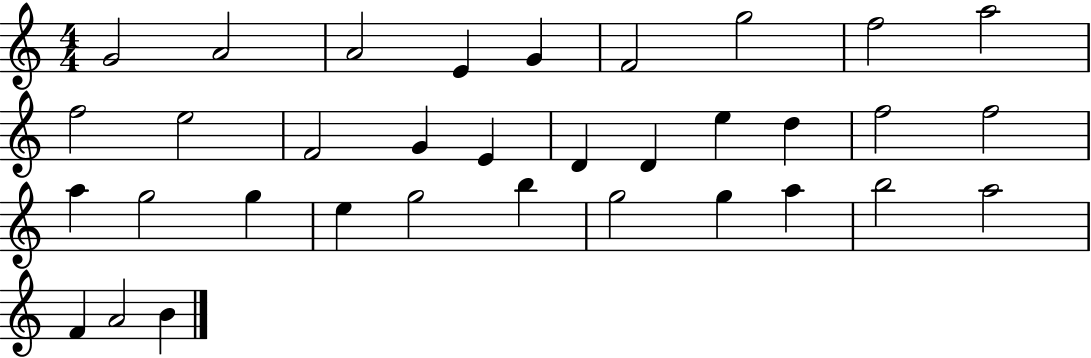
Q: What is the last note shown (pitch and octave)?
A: B4